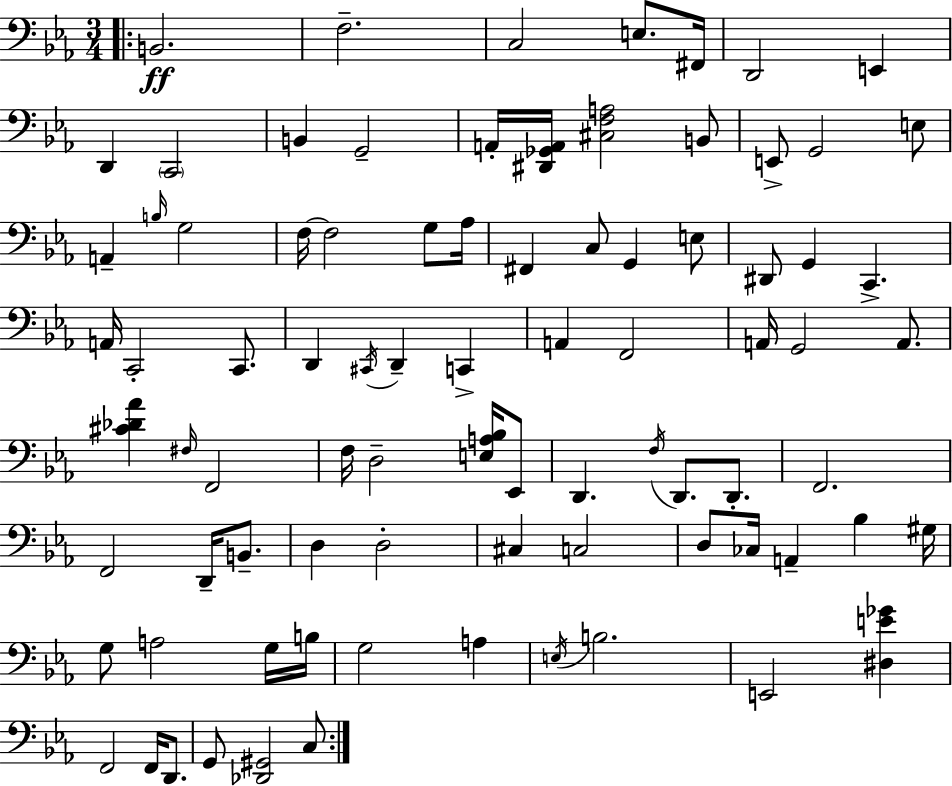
X:1
T:
M:3/4
L:1/8
K:Cm clef=bass
|: !ff!=B,,6 | !tenuto!F,6 | C,4 =E,3/2 ^F,,/2 | D,,4 =E,,2 |
D,,2 C,,4 | =B,,2 !tenuto!G,,4 | .=A,,/2 [^D,,_G,,=A,,]/2 [^C,F,=A,]4 =B,, | !accent!=E,, G,,4 =E, |
!tenuto!=A,,2 {=B,/2} G,4 | F,/2- F,4 G, A,/2 | ^F,,2 C, G,,2 =E, | ^D,, G,,2 !accent!C,,3 |
=A,,/2 .C,,4 C,,3/2 | D,,2 {/^C,,/2} !tenuto!D,,2 !accent!=C,,2 | =A,,2 F,,4 | =A,,/2 G,,4 =A,,3/2 |
[^C_DA]2 {^F,/2} =F,,4 | F,/2 !tenuto!D,4 [=E,=A,B,]/2 _E,, | D,,3 {/F,/2} D,,3/2 .D,,3/2 | F,,6 |
F,,4 !tenuto!D,,/2 !tenuto!=B,,3/2 | D,2 .D,4 | ^C,2 =C,4 | D, _C,/2 !tenuto!=A,,2 B,2 ^G,/2 |
G, =A,4 G,/2 =B,/2 | G,4 =A,2 | {/=E,/2} =B,6 | =E,,4 [^D,=E_G]2 |
F,,4 F,,/2 D,,3/2 | G,, [_D,,^G,,]4 C, :|